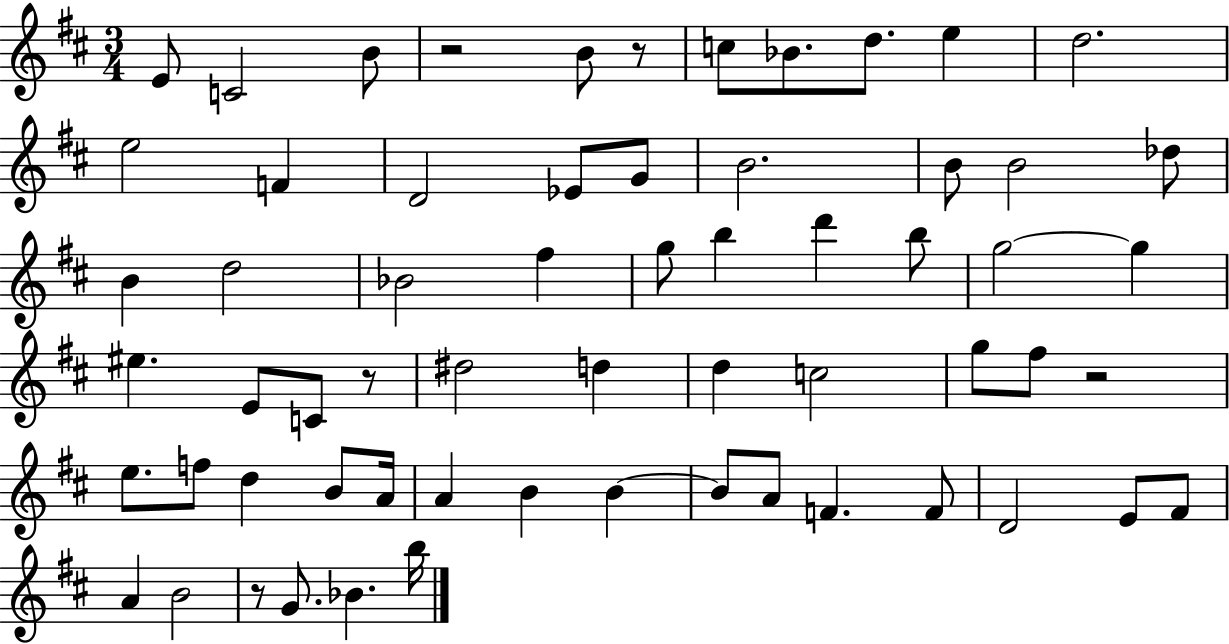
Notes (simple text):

E4/e C4/h B4/e R/h B4/e R/e C5/e Bb4/e. D5/e. E5/q D5/h. E5/h F4/q D4/h Eb4/e G4/e B4/h. B4/e B4/h Db5/e B4/q D5/h Bb4/h F#5/q G5/e B5/q D6/q B5/e G5/h G5/q E#5/q. E4/e C4/e R/e D#5/h D5/q D5/q C5/h G5/e F#5/e R/h E5/e. F5/e D5/q B4/e A4/s A4/q B4/q B4/q B4/e A4/e F4/q. F4/e D4/h E4/e F#4/e A4/q B4/h R/e G4/e. Bb4/q. B5/s